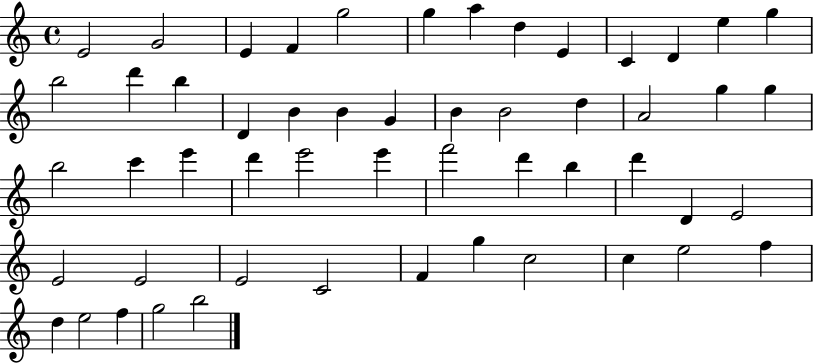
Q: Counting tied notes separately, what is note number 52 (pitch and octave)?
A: G5